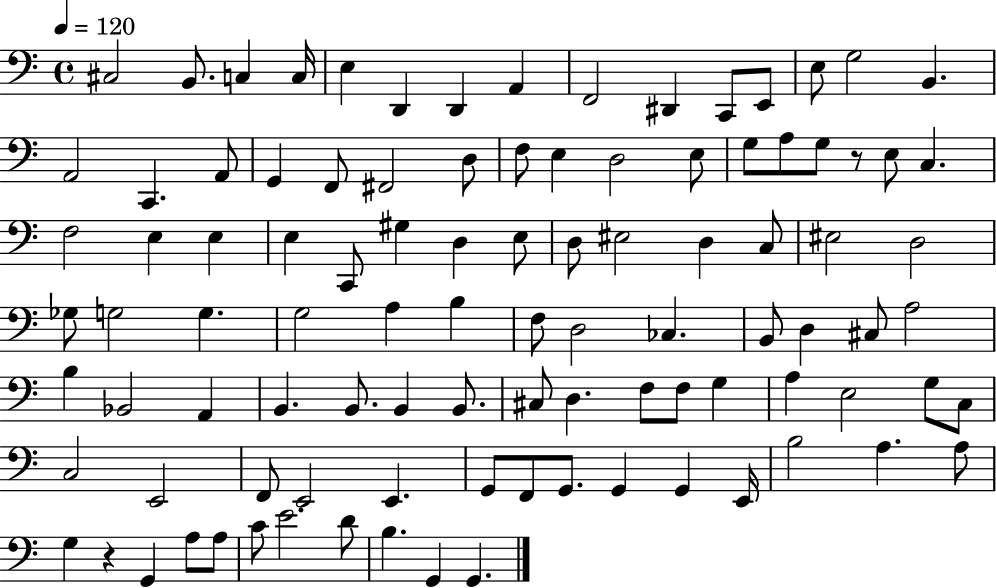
C#3/h B2/e. C3/q C3/s E3/q D2/q D2/q A2/q F2/h D#2/q C2/e E2/e E3/e G3/h B2/q. A2/h C2/q. A2/e G2/q F2/e F#2/h D3/e F3/e E3/q D3/h E3/e G3/e A3/e G3/e R/e E3/e C3/q. F3/h E3/q E3/q E3/q C2/e G#3/q D3/q E3/e D3/e E#3/h D3/q C3/e E#3/h D3/h Gb3/e G3/h G3/q. G3/h A3/q B3/q F3/e D3/h Cb3/q. B2/e D3/q C#3/e A3/h B3/q Bb2/h A2/q B2/q. B2/e. B2/q B2/e. C#3/e D3/q. F3/e F3/e G3/q A3/q E3/h G3/e C3/e C3/h E2/h F2/e E2/h E2/q. G2/e F2/e G2/e. G2/q G2/q E2/s B3/h A3/q. A3/e G3/q R/q G2/q A3/e A3/e C4/e E4/h. D4/e B3/q. G2/q G2/q.